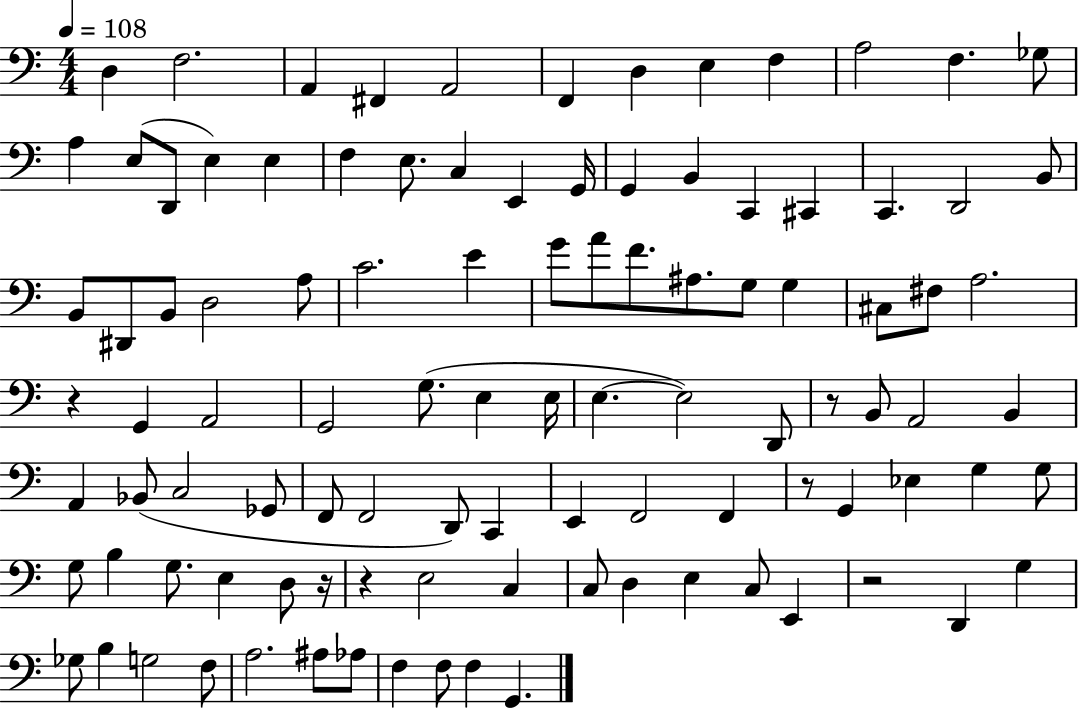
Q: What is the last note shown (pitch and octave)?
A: G2